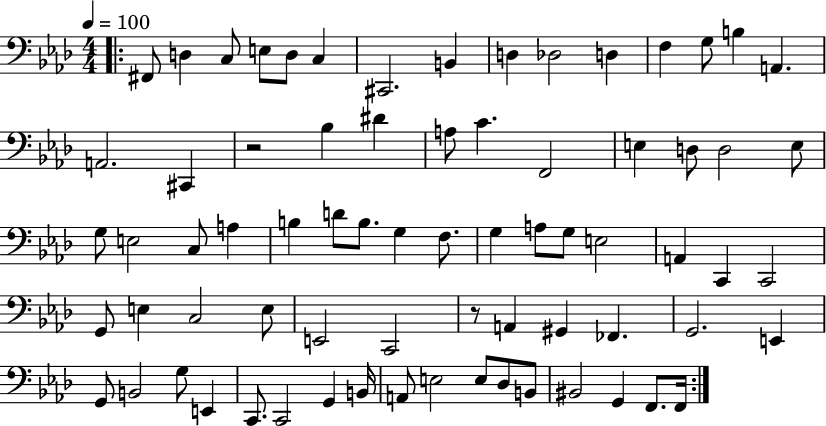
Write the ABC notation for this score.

X:1
T:
M:4/4
L:1/8
Q:1/4=100
K:Ab clef=bass
|: ^F,, =D,2 C, =E, =D, C,2 | ^C,,6 =B,,2 | =D,2 _D,4 =D,2 | F,2 G, =B,2 =A,,3 |
=A,,6 ^C,,2 | z4 B,2 ^D2 | =A, C3 F,,4 | =E,2 =D, =D,4 =E, |
G, =E,4 C, =A,2 | =B,2 =D =B,3/2 G,2 F,3/2 | G,2 =A, G, =E,4 | =A,,2 C,,2 C,,4 |
G,, =E,2 C,4 =E, | =E,,4 C,,4 | z =A,,2 ^G,,2 _F,,3 | G,,6 =E,,2 |
G,, =B,,4 G, =E,,2 | C,,3/2 C,,4 G,,2 =B,,/2 | =A,, =E,4 =E, D, =B,, | ^B,,4 G,,2 F,,3/2 F,,/2 :|